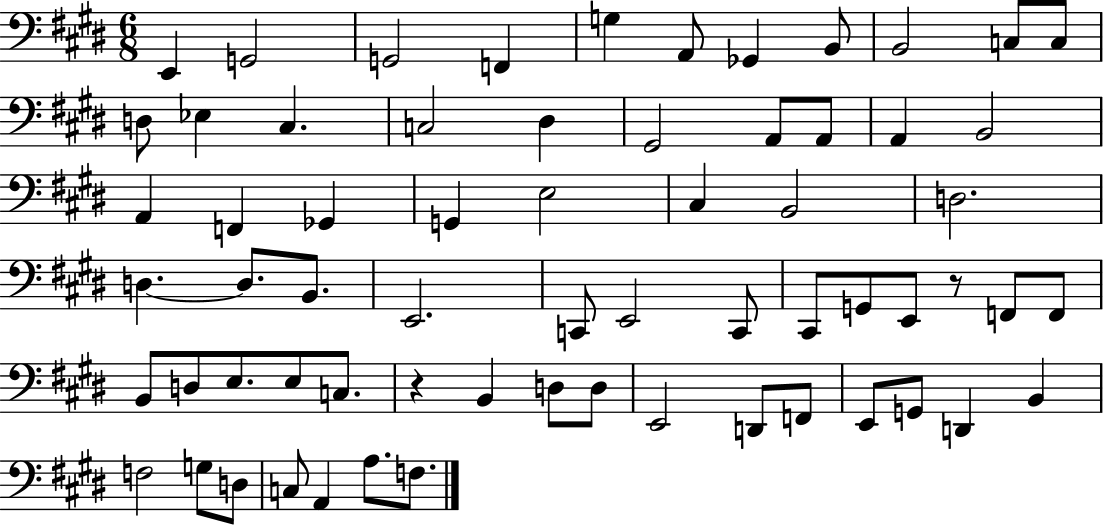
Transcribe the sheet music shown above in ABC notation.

X:1
T:
M:6/8
L:1/8
K:E clef=bass
E,,2 =G,,4 | =G,,4 =F,,2 | =G,2 A,, _G,,2 B,, | B,,4 =C, =C, |
=D, _E,2 C,3 | =C,4 D,2 | G,,4 A,, A,, | A,,2 B,,4 |
A,,2 =F,,2 _G,,2 | =G,,2 E,4 | C,2 B,,4 | =D,6 |
=D,3- =D,3/2 B,,3/2 | E,,6 | =C,, E,,4 =C,, | C,, =G,, E,, z =F,, =F,, |
B,, =D, E,3/2 E, =C,3/2 | z2 B,,2 =D, =D, | E,,4 =D,, =F,, | E,, =G,, =D,,2 B,,2 |
=F,4 =G, =D, | =C, A,,2 A,3/2 =F,3/2 |]